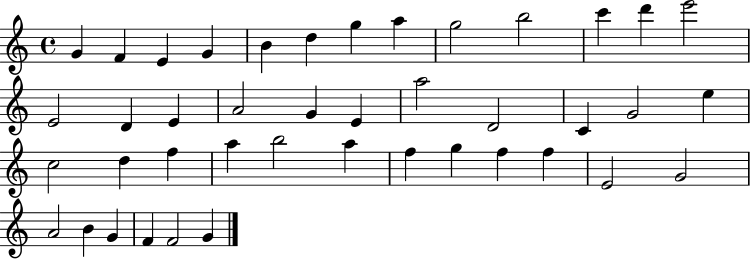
G4/q F4/q E4/q G4/q B4/q D5/q G5/q A5/q G5/h B5/h C6/q D6/q E6/h E4/h D4/q E4/q A4/h G4/q E4/q A5/h D4/h C4/q G4/h E5/q C5/h D5/q F5/q A5/q B5/h A5/q F5/q G5/q F5/q F5/q E4/h G4/h A4/h B4/q G4/q F4/q F4/h G4/q